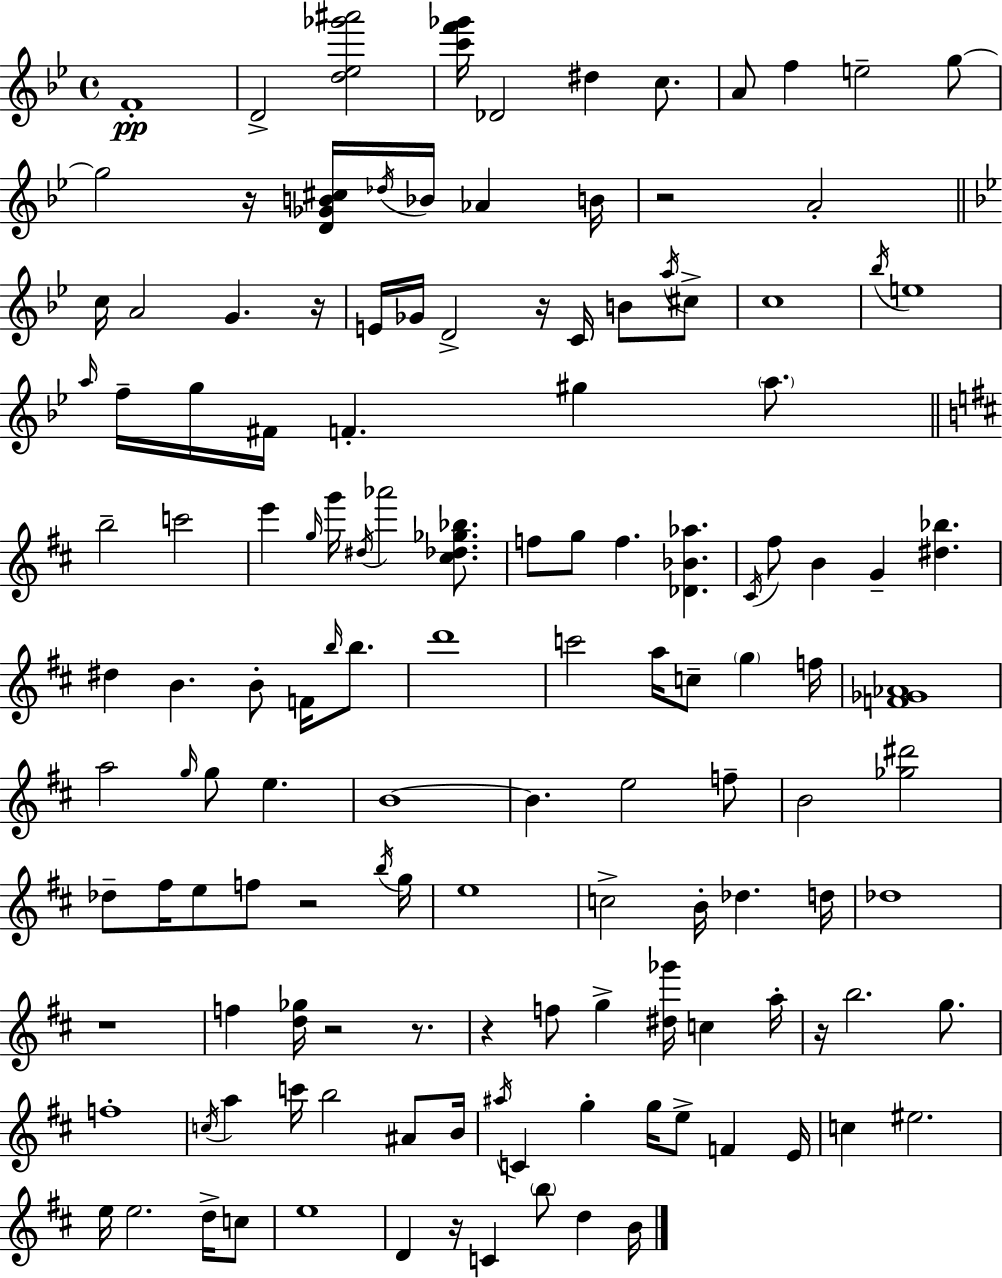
X:1
T:
M:C
L:1/8
K:Gm
!pp!.F8 | !accent!D4 [de_g'^a']4 | [c'f'_g']/2 _D4 ^d2 c3/2 | A f2 !tenuto!=e4 g- |
g4 z/2 [D_G=B^c]/2 {/_d/2} _B/2 _A2 =B/2 | z4 .A4 ||
K:Bb
c/2 A4 G3 z/2 | =E/2 _G/2 !accent!D4 z/2 C/2 =B {/a/2} !accent!^c | c8 | {/b/2} =e8 |
{a/2} !tenuto!f/2 g/2 ^F/2 .=F3 ^g2 a3/2 ||
K:Bm
!tenuto!b4 =c'4 | e'2 {g/2} g'/2 {/^d/2} _a'4 [c_d_g_b]3/2 | =f g =f3 [_D_B_a]3 | {/C/2} f B2 !tenuto!G2 [^d_b]3 |
^d2 B3 .B =F/2 {b/2} b3/2 | d'8 | =c'4 a/2 !tenuto!=c g2 =f/2 | [=F_G_A]8 |
a4 {g/2} g e3 | B8- | B3 e4 !tenuto!=f | B4 [_g^d']4 |
!tenuto!_d f/2 e =f z4 {/b/2} g/2 | e8 | !accent!=c4 .B/2 _d3 =d/2 | _d8 |
z8 | =f2 [d_g]/2 z4 z3/2 | z2 =f !accent!g2 [^d_g']/2 =c2 .a/2 | z/2 b6 g3/2 |
.=f8 | {/=c/2} a2 =c'/2 b4 ^A B/2 | {/^a/2} =C2 .g2 g/2 !accent!e =F2 E/2 | =c2 ^e6 |
e/2 e6 !accent!d/2 =c | e8 | D2 z/2 =C2 b d2 B/2 |]